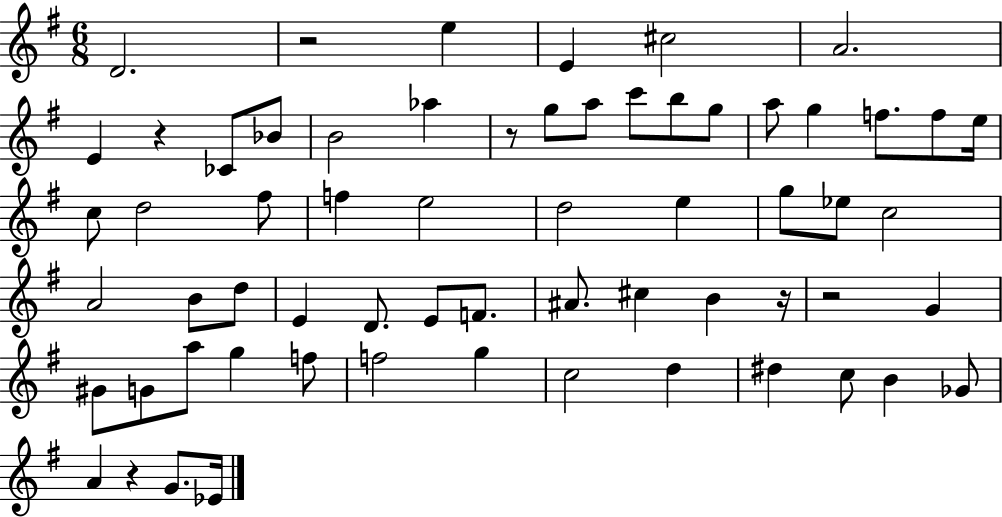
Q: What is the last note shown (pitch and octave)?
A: Eb4